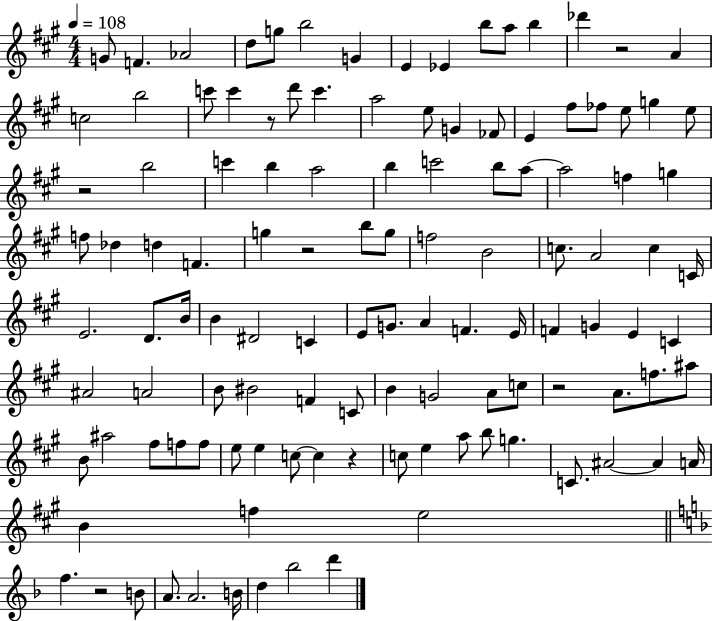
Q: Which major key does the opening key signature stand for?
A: A major